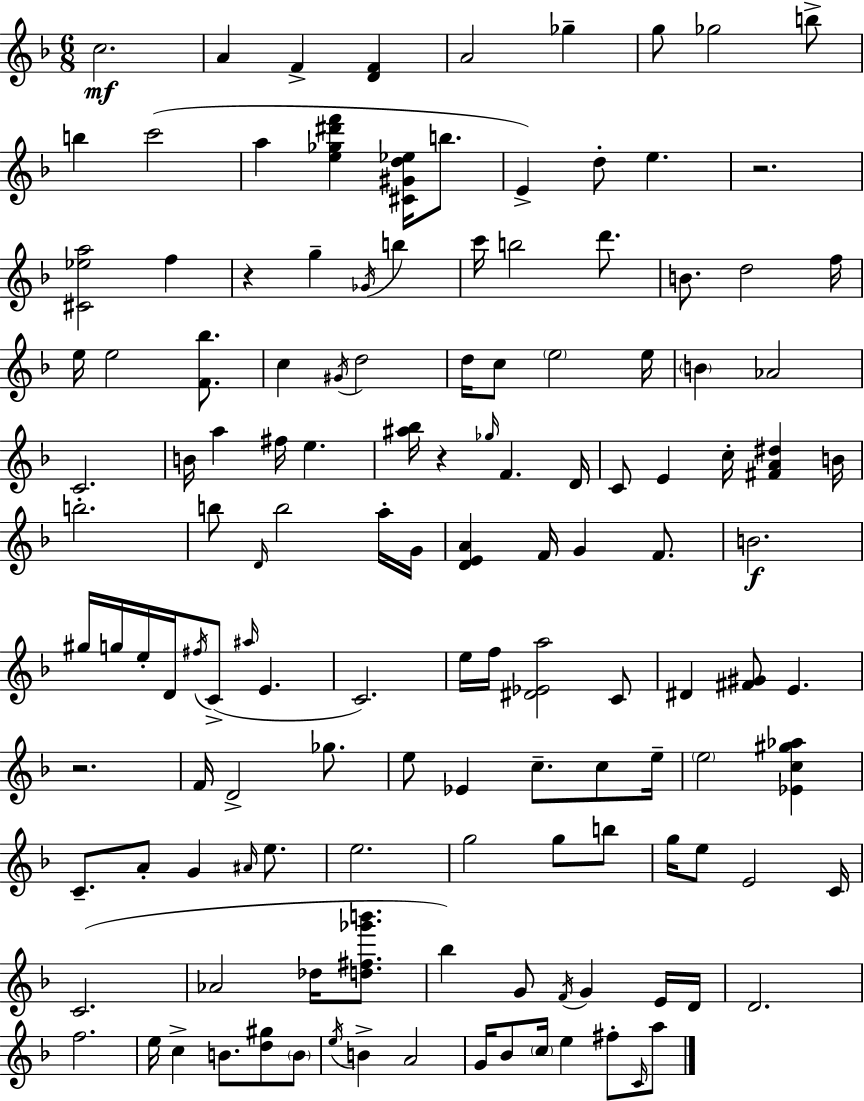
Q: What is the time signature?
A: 6/8